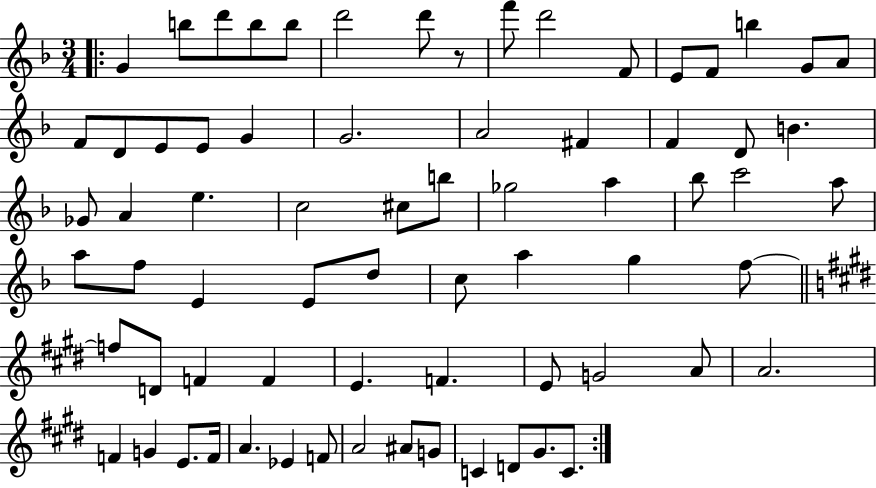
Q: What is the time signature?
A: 3/4